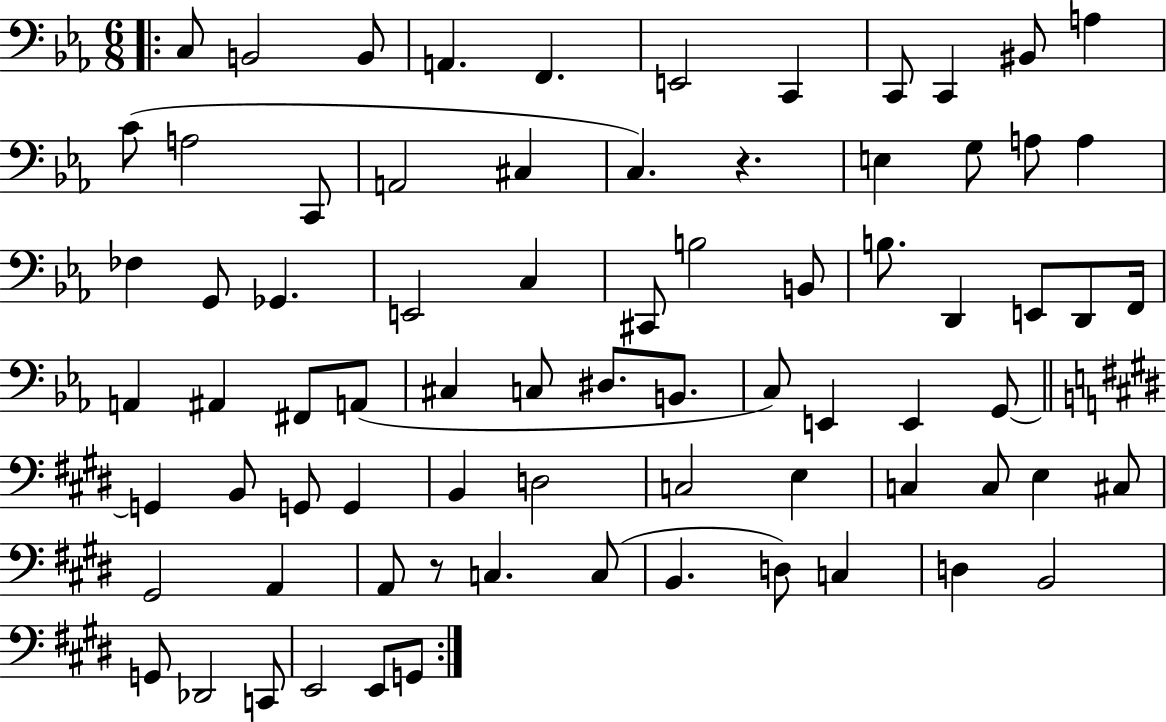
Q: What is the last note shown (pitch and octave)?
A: G2